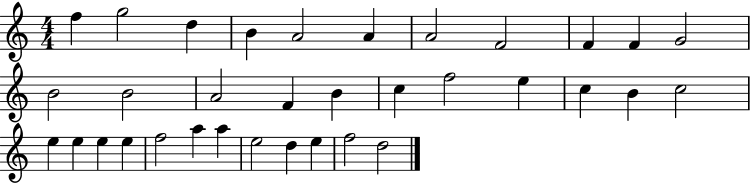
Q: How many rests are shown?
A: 0